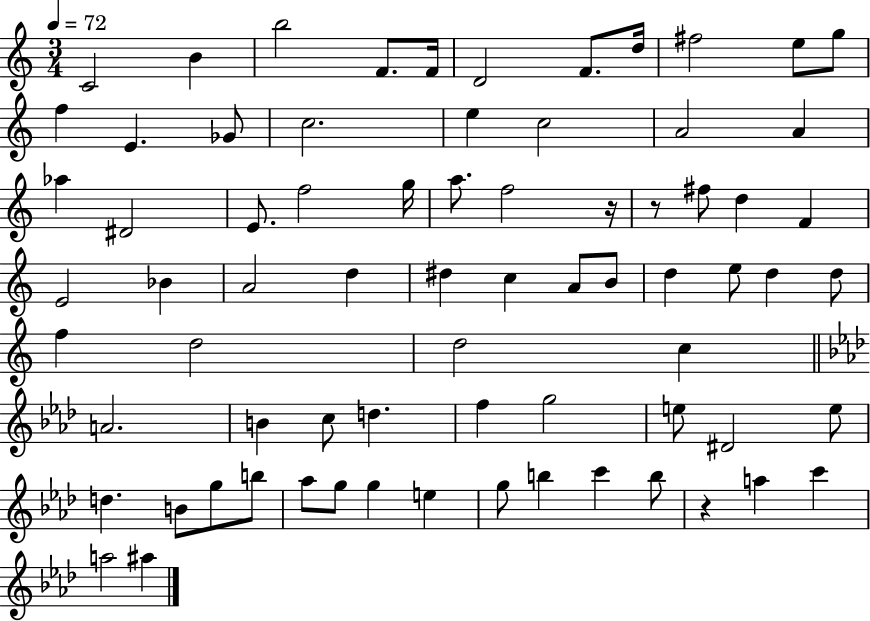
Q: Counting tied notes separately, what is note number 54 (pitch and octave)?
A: E5